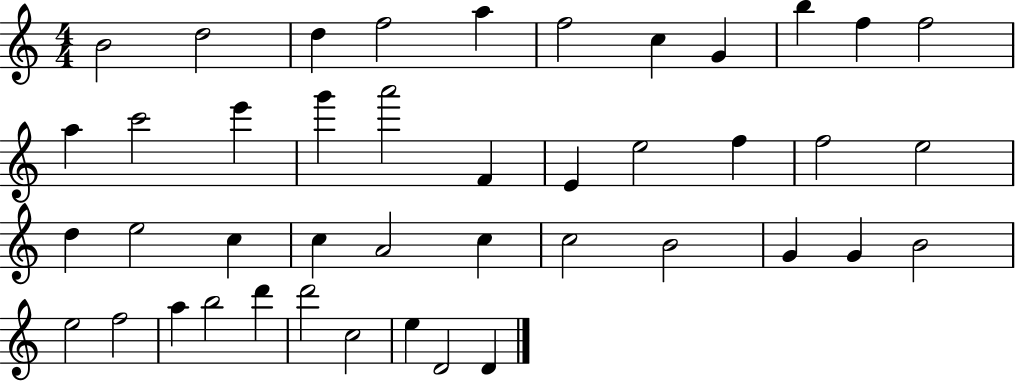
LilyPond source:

{
  \clef treble
  \numericTimeSignature
  \time 4/4
  \key c \major
  b'2 d''2 | d''4 f''2 a''4 | f''2 c''4 g'4 | b''4 f''4 f''2 | \break a''4 c'''2 e'''4 | g'''4 a'''2 f'4 | e'4 e''2 f''4 | f''2 e''2 | \break d''4 e''2 c''4 | c''4 a'2 c''4 | c''2 b'2 | g'4 g'4 b'2 | \break e''2 f''2 | a''4 b''2 d'''4 | d'''2 c''2 | e''4 d'2 d'4 | \break \bar "|."
}